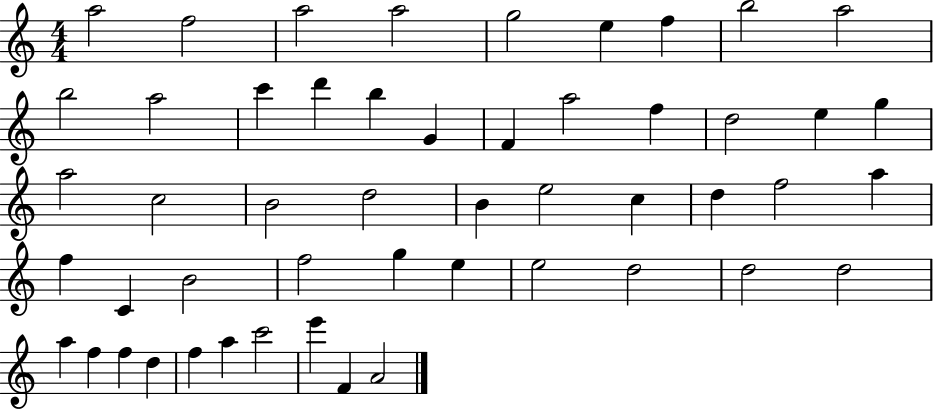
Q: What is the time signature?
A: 4/4